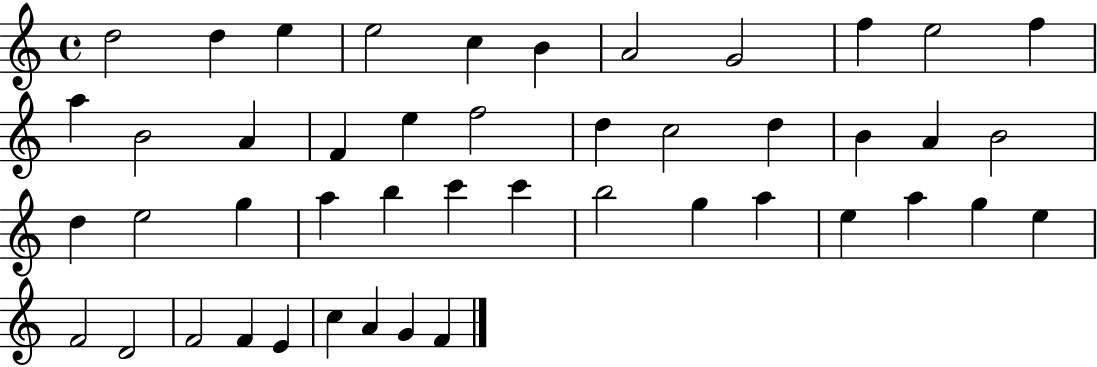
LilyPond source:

{
  \clef treble
  \time 4/4
  \defaultTimeSignature
  \key c \major
  d''2 d''4 e''4 | e''2 c''4 b'4 | a'2 g'2 | f''4 e''2 f''4 | \break a''4 b'2 a'4 | f'4 e''4 f''2 | d''4 c''2 d''4 | b'4 a'4 b'2 | \break d''4 e''2 g''4 | a''4 b''4 c'''4 c'''4 | b''2 g''4 a''4 | e''4 a''4 g''4 e''4 | \break f'2 d'2 | f'2 f'4 e'4 | c''4 a'4 g'4 f'4 | \bar "|."
}